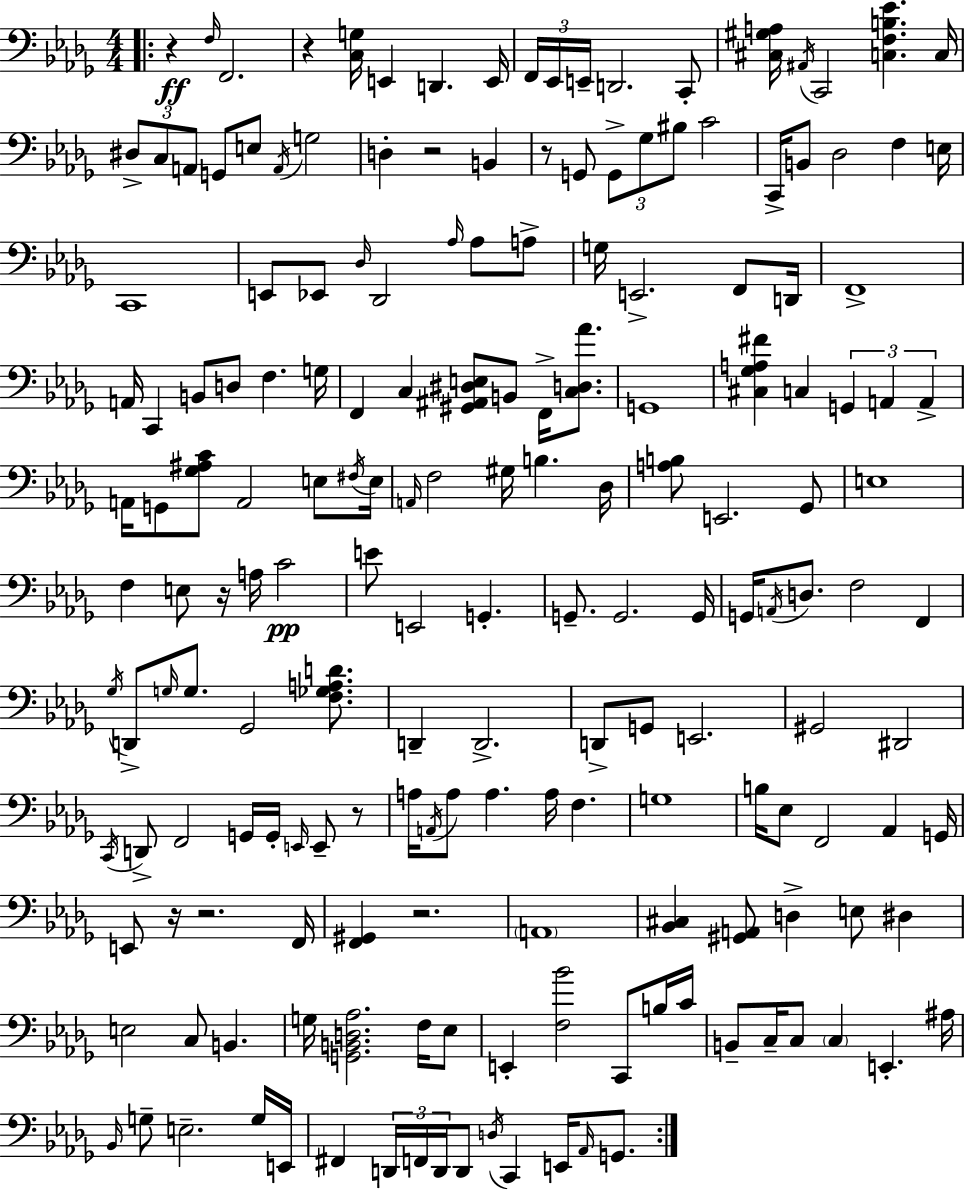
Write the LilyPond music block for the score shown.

{
  \clef bass
  \numericTimeSignature
  \time 4/4
  \key bes \minor
  \repeat volta 2 { \bar ".|:" r4\ff \grace { f16 } f,2. | r4 <c g>16 e,4 d,4. e,16 | \tuplet 3/2 { f,16 ees,16 e,16-- } d,2. c,8-. | <cis gis a>16 \acciaccatura { ais,16 } c,2 <c f b ees'>4. c16 | \break \tuplet 3/2 { dis8-> c8 a,8 } g,8 e8 \acciaccatura { a,16 } g2 | d4-. r2 b,4 | r8 g,8 \tuplet 3/2 { g,8-> ges8 bis8 } c'2 | c,16-> b,8 des2 f4 e16 | \break c,1 | e,8 ees,8 \grace { des16 } des,2 \grace { aes16 } aes8 a8-> | g16 e,2.-> f,8 d,16 | f,1-> | \break a,16 c,4 b,8 d8 f4. g16 | f,4 c4 <gis, ais, dis e>8 b,8 f,16-> <c d aes'>8. | g,1 | <cis ges a fis'>4 c4 \tuplet 3/2 { g,4 a,4 a,4-> } | \break a,16 g,8 <ges ais c'>8 a,2 e8 \acciaccatura { fis16 } e16 | \grace { a,16 } f2 gis16 b4. des16 | <a b>8 e,2. ges,8 | e1 | \break f4 e8 r16 a16 c'2\pp | e'8 e,2 g,4.-. | g,8.-- g,2. g,16 | g,16 \acciaccatura { a,16 } d8. f2 f,4 | \break \acciaccatura { ges16 } d,8-> \grace { g16 } g8. ges,2 <f ges a d'>8. | d,4-- d,2.-> | d,8-> g,8 e,2. | gis,2 dis,2 | \break \acciaccatura { c,16 } d,8-> f,2 g,16 g,16-. \grace { e,16 } e,8-- r8 | a16 \acciaccatura { a,16 } a8 a4. a16 f4. | g1 | b16 ees8 f,2 aes,4 g,16 | \break e,8 r16 r2. f,16 | <f, gis,>4 r2. | \parenthesize a,1 | <bes, cis>4 <gis, a,>8 d4-> e8 dis4 | \break e2 c8 b,4. | g16 <g, b, d aes>2. f16 ees8 | e,4-. <f bes'>2 c,8 b16 c'16 | b,8-- c16-- c8 \parenthesize c4 e,4.-. ais16 | \break \grace { bes,16 } g8-- e2.-- g16 e,16 | fis,4 \tuplet 3/2 { d,16 f,16 d,16 } d,8 \acciaccatura { d16 } c,4 e,16 \grace { aes,16 } g,8. | }
}